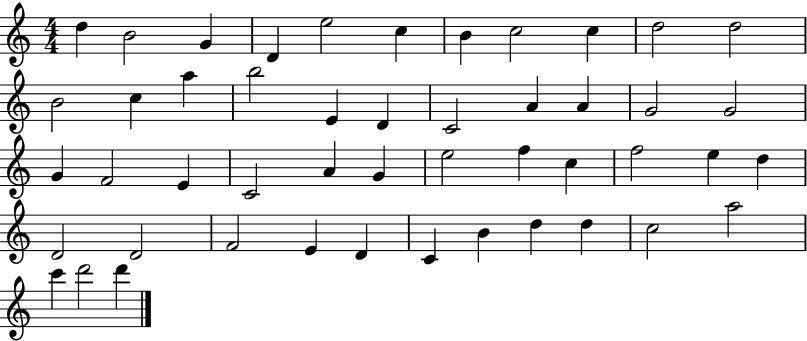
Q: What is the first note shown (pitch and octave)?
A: D5